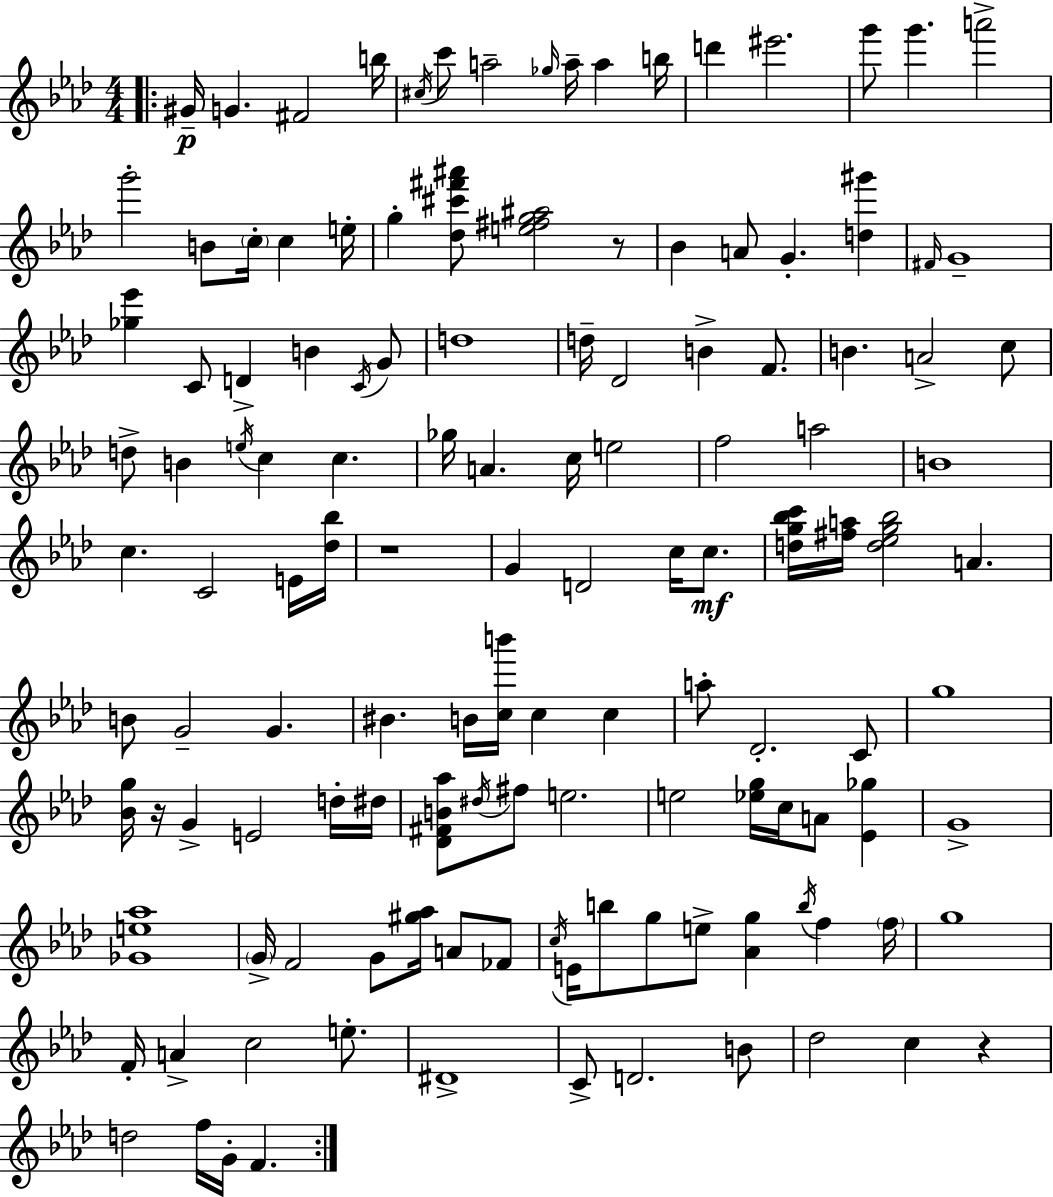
X:1
T:
M:4/4
L:1/8
K:Fm
|: !p!!tenuto!^G/2 =G3 ^F4 =b/2 | {/^c/2} =c' !tenuto!=a4 {_g/2} !tenuto!=a/2 =a2 =b/2 | =d'2 ^e'6 | g' g'3 !accent!=a'4 |
.g'4 =B .c/2 c2 .=e/2 | .g2 [d^c'^f'^a'] [=e^fg^a]4 z | B2 =A .G3 [=d^g']2 | {^F/2} !tenuto!G8 |
[_ge']2 C !accent!=D2 =B2 {/C/2} =G | =d8 | !tenuto!=d/2 _D4 !accent!=B2 F3/2 | =B3 !accent!=A4 c |
!accent!=d =B2 {/=e/2} c2 c3 | _g/2 =A3 c/2 =e4 | f4 =a4 | =B8 |
c3 C4 =E/2 [db]/2 | z8 | G2 =D4 c/2 !mf!c3/2 | [=dgbc']/2 [^f=a]/2 [=degb]4 =A3 |
=B !tenuto!G4 G3 | ^B3 =B/2 [c=b']/2 c2 c2 | .=a .D6 C | g8 |
[Bg]/2 z/2 !accent!G2 =E4 .=d/2 ^d/2 | [D^F=Ba] {/^d/2} ^f =e6 | =e4 [_eg]/2 c/2 =A [_E_g]2 | !accent!G8 |
[_G=ea]8 | !accent!G/2 F4 G [^ga]/2 =A _F | {/c/2} =E/2 =b g !accent!=e [Ag]2 {/=b/2} f2 f/2 | g8 |
.F/2 !accent!=A2 c4 .=e3/2 | !accent!^D8 | !accent!C =D6 =B | d4 c2 z2 |
=d4 f/2 .G/2 F3 :|